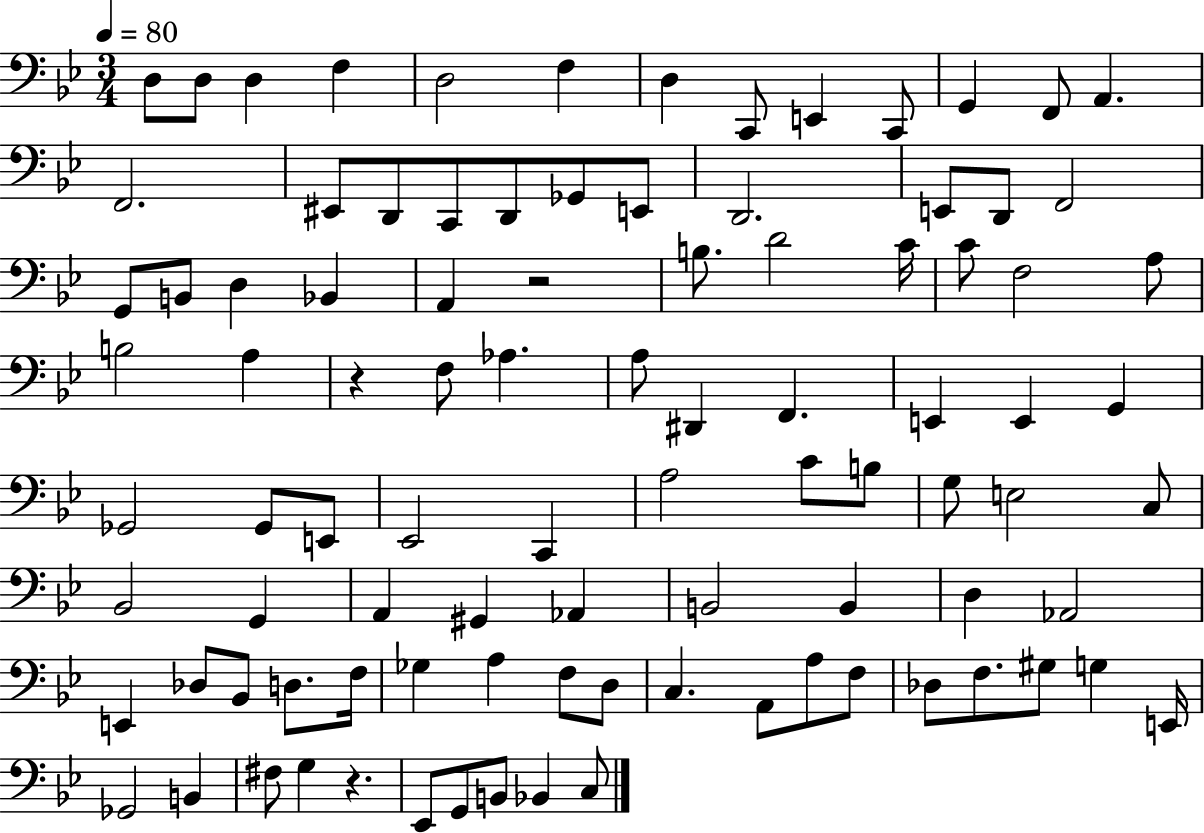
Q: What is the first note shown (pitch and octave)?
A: D3